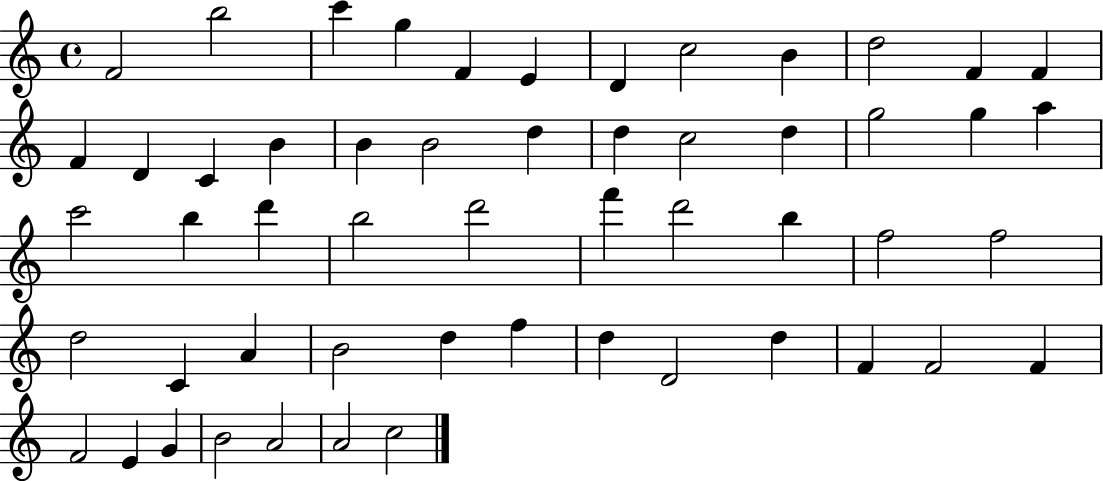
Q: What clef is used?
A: treble